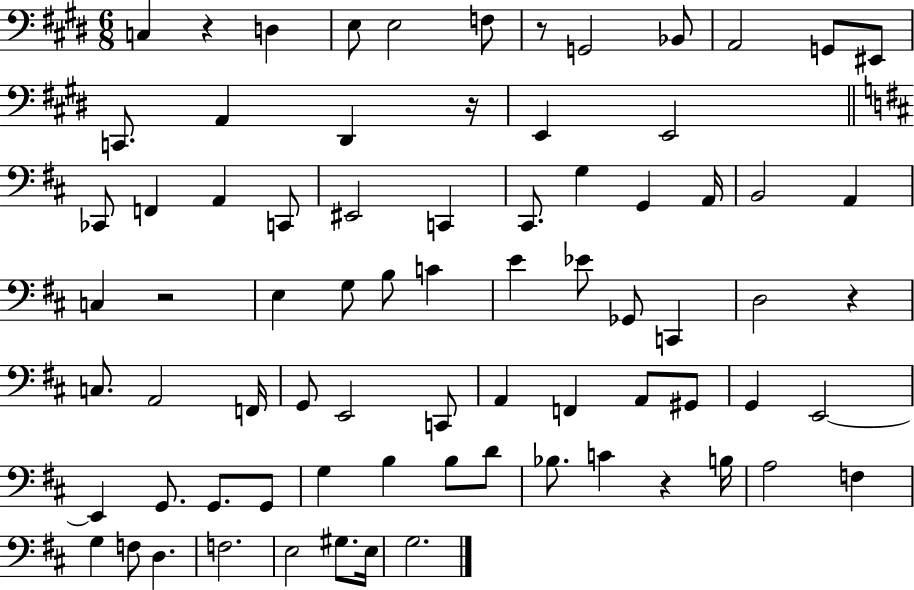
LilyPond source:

{
  \clef bass
  \numericTimeSignature
  \time 6/8
  \key e \major
  c4 r4 d4 | e8 e2 f8 | r8 g,2 bes,8 | a,2 g,8 eis,8 | \break c,8. a,4 dis,4 r16 | e,4 e,2 | \bar "||" \break \key d \major ces,8 f,4 a,4 c,8 | eis,2 c,4 | cis,8. g4 g,4 a,16 | b,2 a,4 | \break c4 r2 | e4 g8 b8 c'4 | e'4 ees'8 ges,8 c,4 | d2 r4 | \break c8. a,2 f,16 | g,8 e,2 c,8 | a,4 f,4 a,8 gis,8 | g,4 e,2~ | \break e,4 g,8. g,8. g,8 | g4 b4 b8 d'8 | bes8. c'4 r4 b16 | a2 f4 | \break g4 f8 d4. | f2. | e2 gis8. e16 | g2. | \break \bar "|."
}